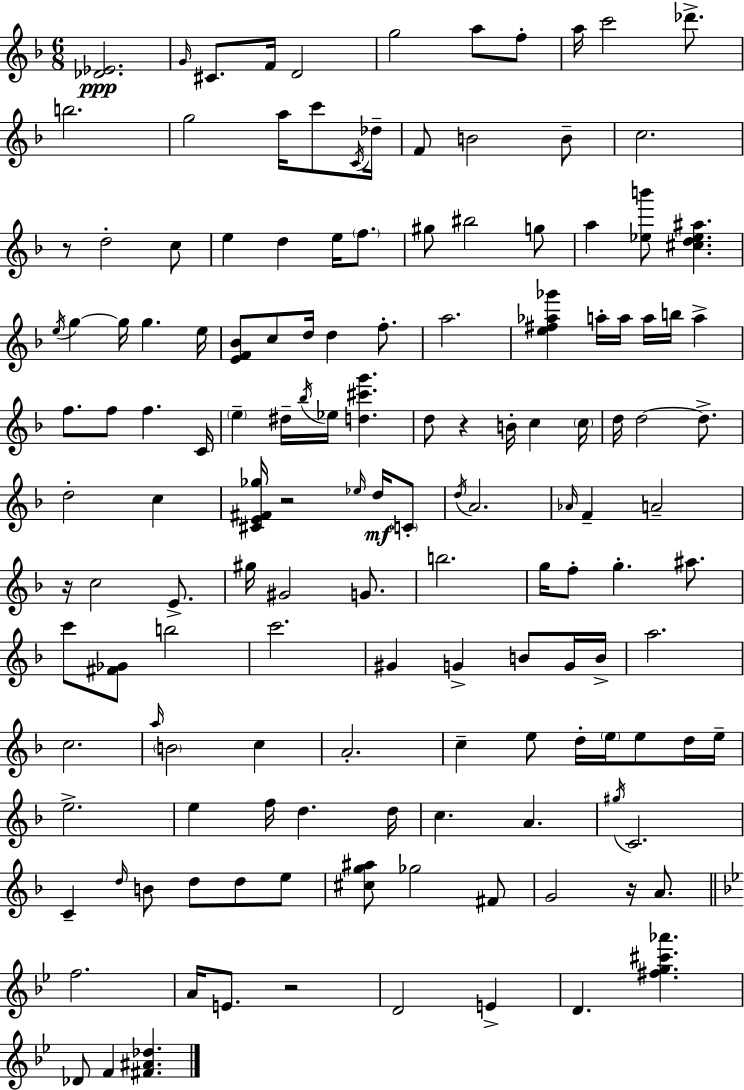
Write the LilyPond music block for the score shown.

{
  \clef treble
  \numericTimeSignature
  \time 6/8
  \key f \major
  <des' ees'>2.\ppp | \grace { g'16 } cis'8. f'16 d'2 | g''2 a''8 f''8-. | a''16 c'''2 des'''8.-> | \break b''2. | g''2 a''16 c'''8 \acciaccatura { c'16 } des''16-- | f'8 b'2 b'8-- | c''2. | \break r8 d''2-. c''8 | e''4 d''4 e''16 \parenthesize f''8. | gis''8 bis''2 g''8 | a''4 <ees'' b'''>8 <cis'' d'' ees'' ais''>4. | \break \acciaccatura { e''16 } g''4~ g''16 g''4. e''16 | <e' f' bes'>8 c''8 d''16 d''4 f''8.-. | a''2. | <e'' fis'' aes'' ges'''>4 a''16-. a''16 a''16 b''16 a''4-> | \break f''8. f''8 f''4. c'16 | \parenthesize e''4-- dis''16-- \acciaccatura { bes''16 } ees''16 <d'' cis''' g'''>4. | d''8 r4 b'16-. c''4 \parenthesize c''16 | d''16 d''2~ d''8.-> | \break d''2-. c''4 | <cis' e' fis' ges''>16 r2 \grace { ees''16 }\mf d''16 \parenthesize c'8-. | \acciaccatura { d''16 } a'2. | \grace { aes'16 } f'4-- a'2-- | \break r16 c''2 e'8.-> | gis''16 gis'2 g'8. | b''2. | g''16 f''8-. g''4.-. ais''8. | \break c'''8 <fis' ges'>8 b''2 | c'''2. | gis'4 g'4-> b'8 g'16 b'16-> | a''2. | \break c''2. | \grace { a''16 } \parenthesize b'2 c''4 | a'2.-. | c''4-- e''8 d''16-. \parenthesize e''16 e''8 d''16 e''16-- | \break e''2.-> | e''4 f''16 d''4. d''16 | c''4. a'4. | \acciaccatura { gis''16 } c'2. | \break c'4-- \grace { d''16 } b'8 d''8 d''8 e''8 | <cis'' g'' ais''>8 ges''2 fis'8 | g'2 r16 a'8. | \bar "||" \break \key g \minor f''2. | a'16 e'8. r2 | d'2 e'4-> | d'4. <fis'' g'' cis''' aes'''>4. | \break des'8 f'4 <fis' ais' des''>4. | \bar "|."
}